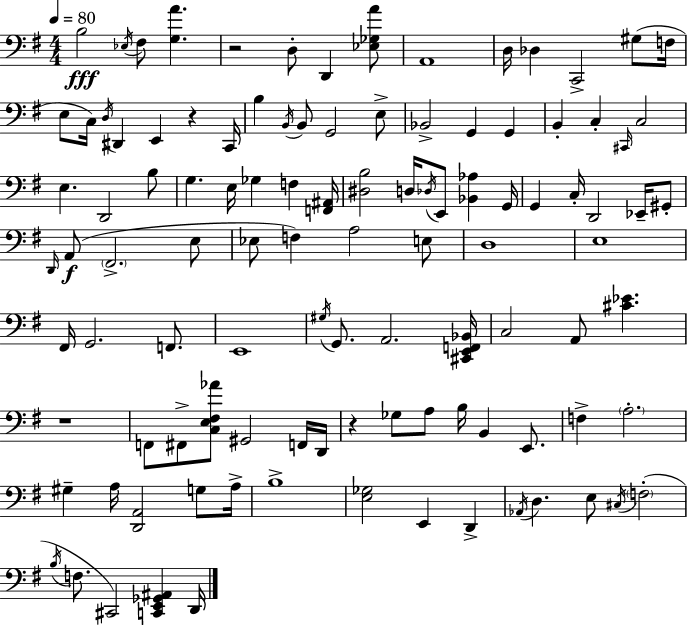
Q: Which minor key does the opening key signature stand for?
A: E minor